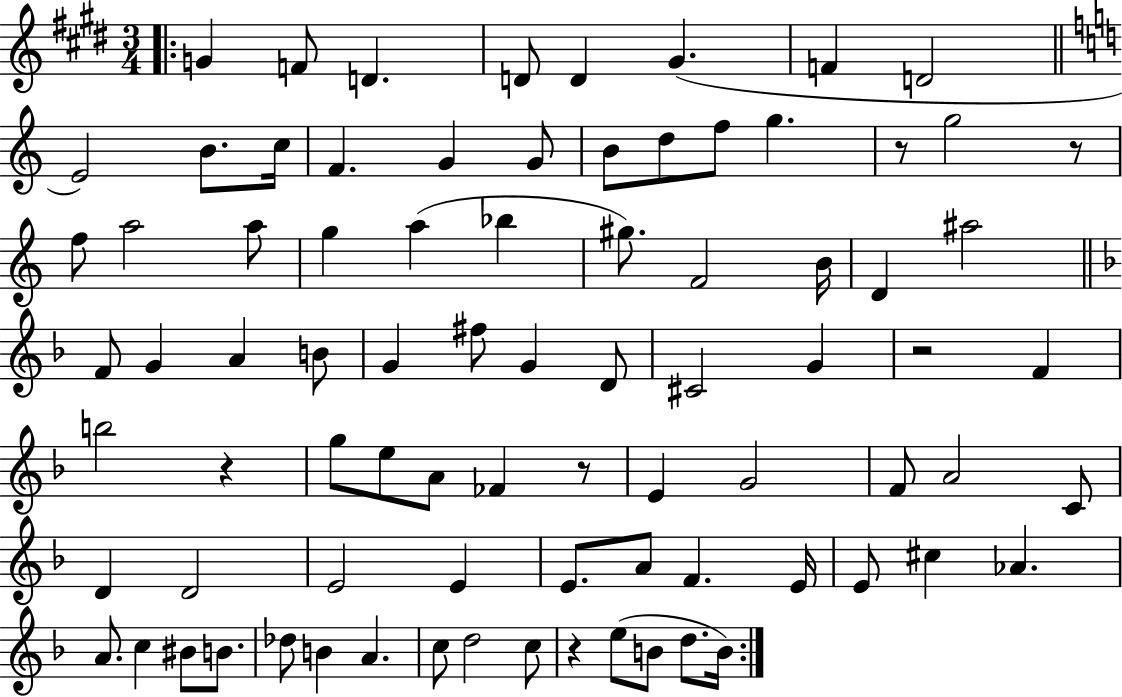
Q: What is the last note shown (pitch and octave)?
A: B4